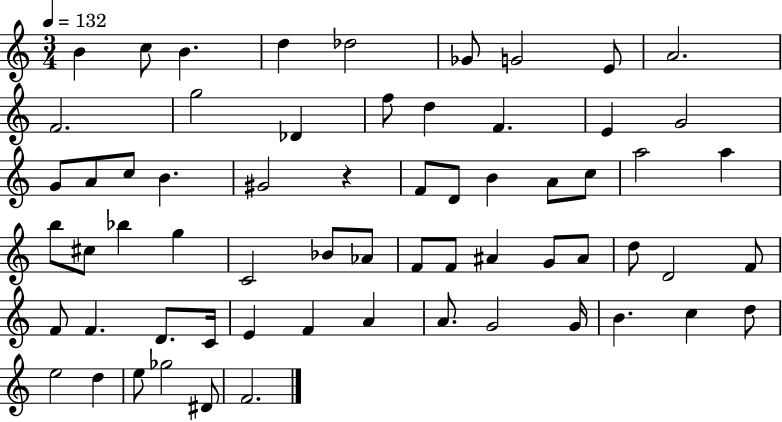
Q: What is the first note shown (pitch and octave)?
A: B4